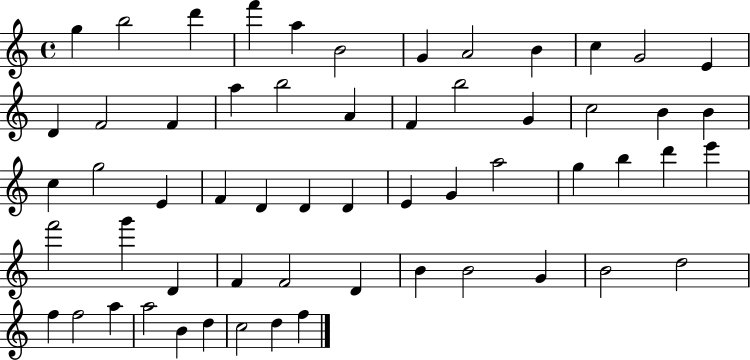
G5/q B5/h D6/q F6/q A5/q B4/h G4/q A4/h B4/q C5/q G4/h E4/q D4/q F4/h F4/q A5/q B5/h A4/q F4/q B5/h G4/q C5/h B4/q B4/q C5/q G5/h E4/q F4/q D4/q D4/q D4/q E4/q G4/q A5/h G5/q B5/q D6/q E6/q F6/h G6/q D4/q F4/q F4/h D4/q B4/q B4/h G4/q B4/h D5/h F5/q F5/h A5/q A5/h B4/q D5/q C5/h D5/q F5/q